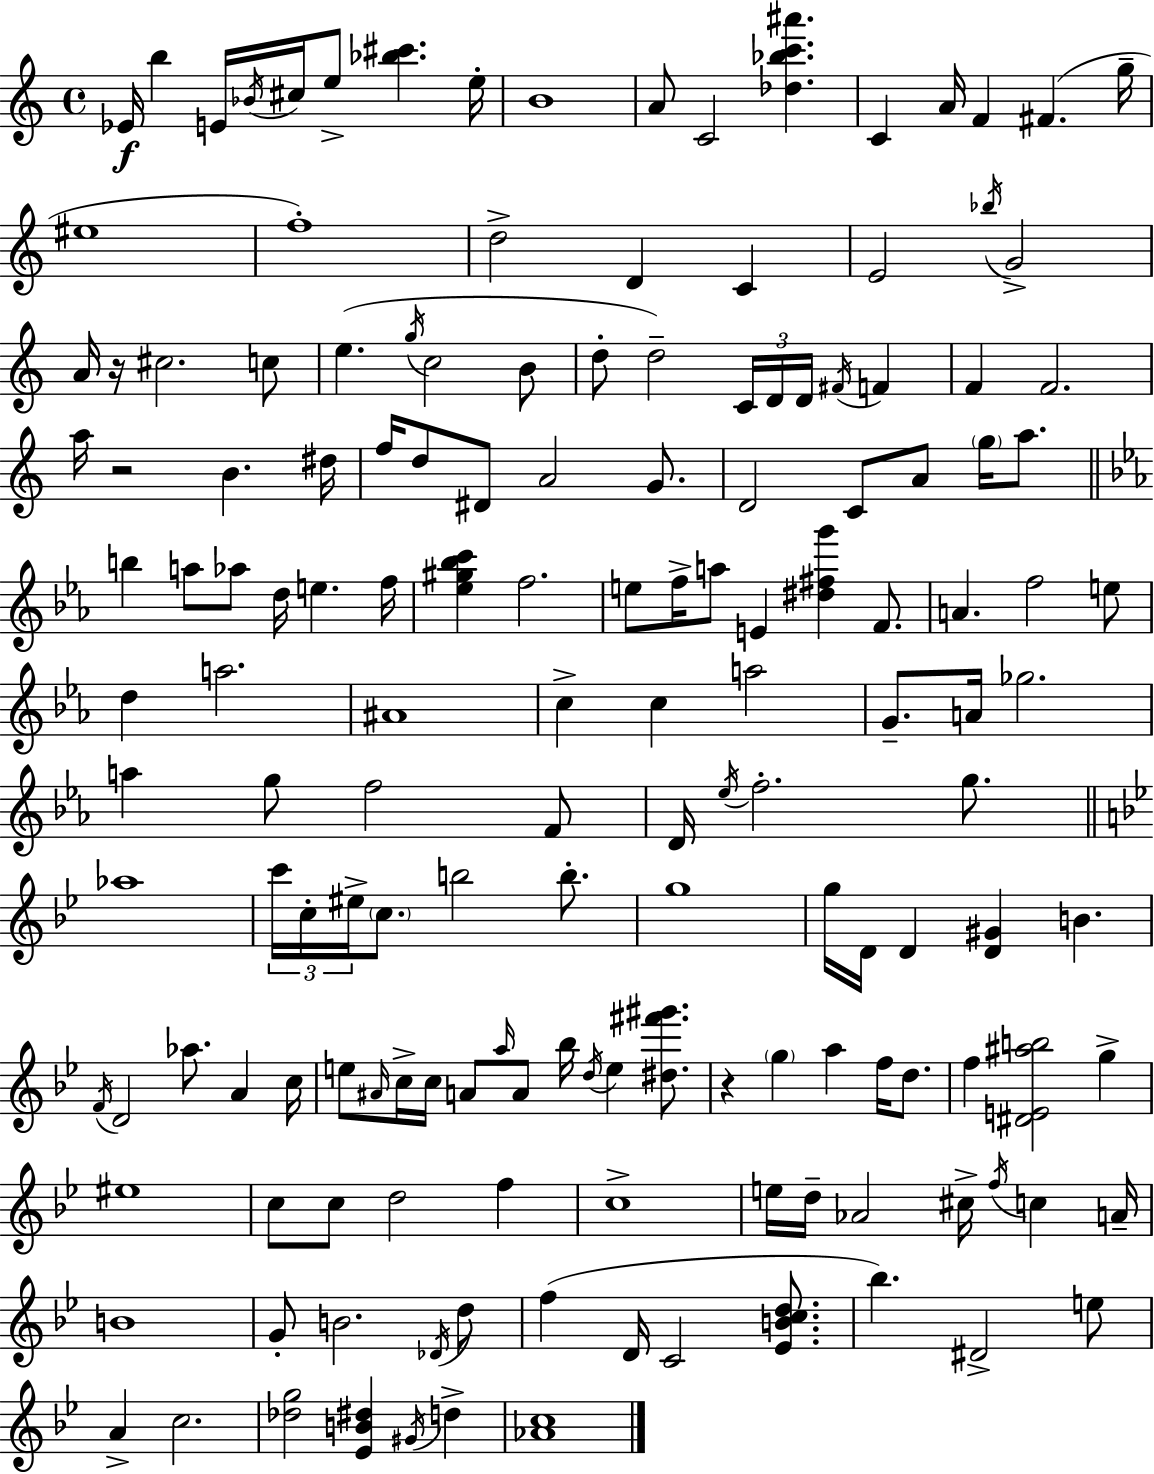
Eb4/s B5/q E4/s {Bb4/s} C#5/s E5/e [Bb5,C#6]/q. E5/s B4/w A4/e C4/h [Db5,Bb5,C6,A#6]/q. C4/q A4/s F4/q F#4/q. G5/s E#5/w F5/w D5/h D4/q C4/q E4/h {Bb5/s} G4/h A4/s R/s C#5/h. C5/e E5/q. {G5/s} C5/h B4/e D5/e D5/h 3(C4/s D4/s D4/s) {F#4/s} F4/q F4/q F4/h. A5/s R/h B4/q. D#5/s F5/s D5/e D#4/e A4/h G4/e. D4/h C4/e A4/e G5/s A5/e. B5/q A5/e Ab5/e D5/s E5/q. F5/s [Eb5,G#5,Bb5,C6]/q F5/h. E5/e F5/s A5/e E4/q [D#5,F#5,G6]/q F4/e. A4/q. F5/h E5/e D5/q A5/h. A#4/w C5/q C5/q A5/h G4/e. A4/s Gb5/h. A5/q G5/e F5/h F4/e D4/s {Eb5/s} F5/h. G5/e. Ab5/w 3(C6/s C5/s E#5/s) C5/e. B5/h B5/e. G5/w G5/s D4/s D4/q [D4,G#4]/q B4/q. {F4/s} D4/h Ab5/e. A4/q C5/s E5/e {A#4/s} C5/s C5/s A4/e {A5/s} A4/e Bb5/s {D5/s} E5/q [D#5,F#6,G#6]/e. R/q G5/q A5/q F5/s D5/e. F5/q [D#4,E4,A#5,B5]/h G5/q E#5/w C5/e C5/e D5/h F5/q C5/w E5/s D5/s Ab4/h C#5/s {F5/s} C5/q A4/s B4/w G4/e B4/h. {Db4/s} D5/e F5/q D4/s C4/h [Eb4,B4,C5,D5]/e. Bb5/q. D#4/h E5/e A4/q C5/h. [Db5,G5]/h [Eb4,B4,D#5]/q {G#4/s} D5/q [Ab4,C5]/w